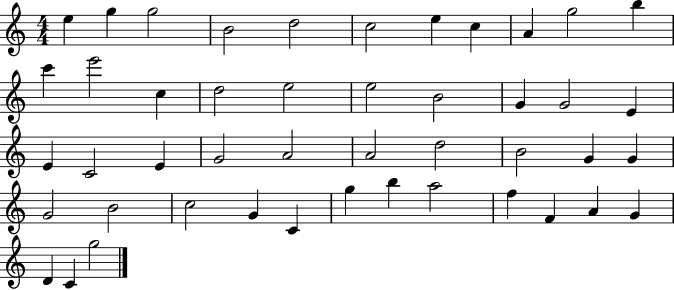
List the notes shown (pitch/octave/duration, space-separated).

E5/q G5/q G5/h B4/h D5/h C5/h E5/q C5/q A4/q G5/h B5/q C6/q E6/h C5/q D5/h E5/h E5/h B4/h G4/q G4/h E4/q E4/q C4/h E4/q G4/h A4/h A4/h D5/h B4/h G4/q G4/q G4/h B4/h C5/h G4/q C4/q G5/q B5/q A5/h F5/q F4/q A4/q G4/q D4/q C4/q G5/h